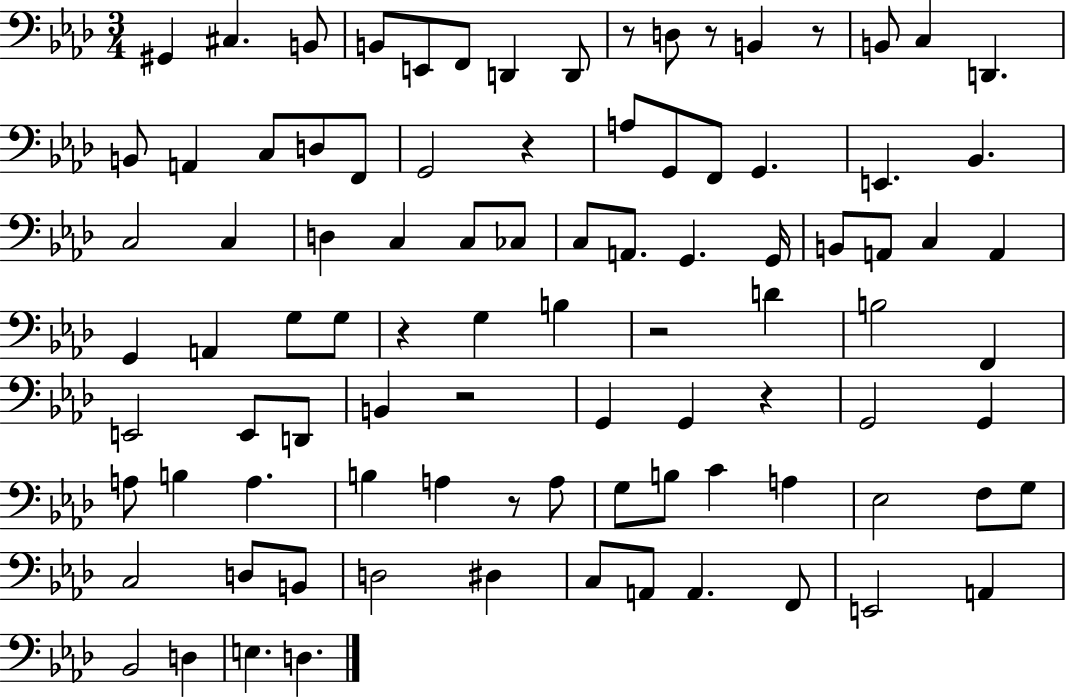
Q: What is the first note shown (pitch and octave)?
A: G#2